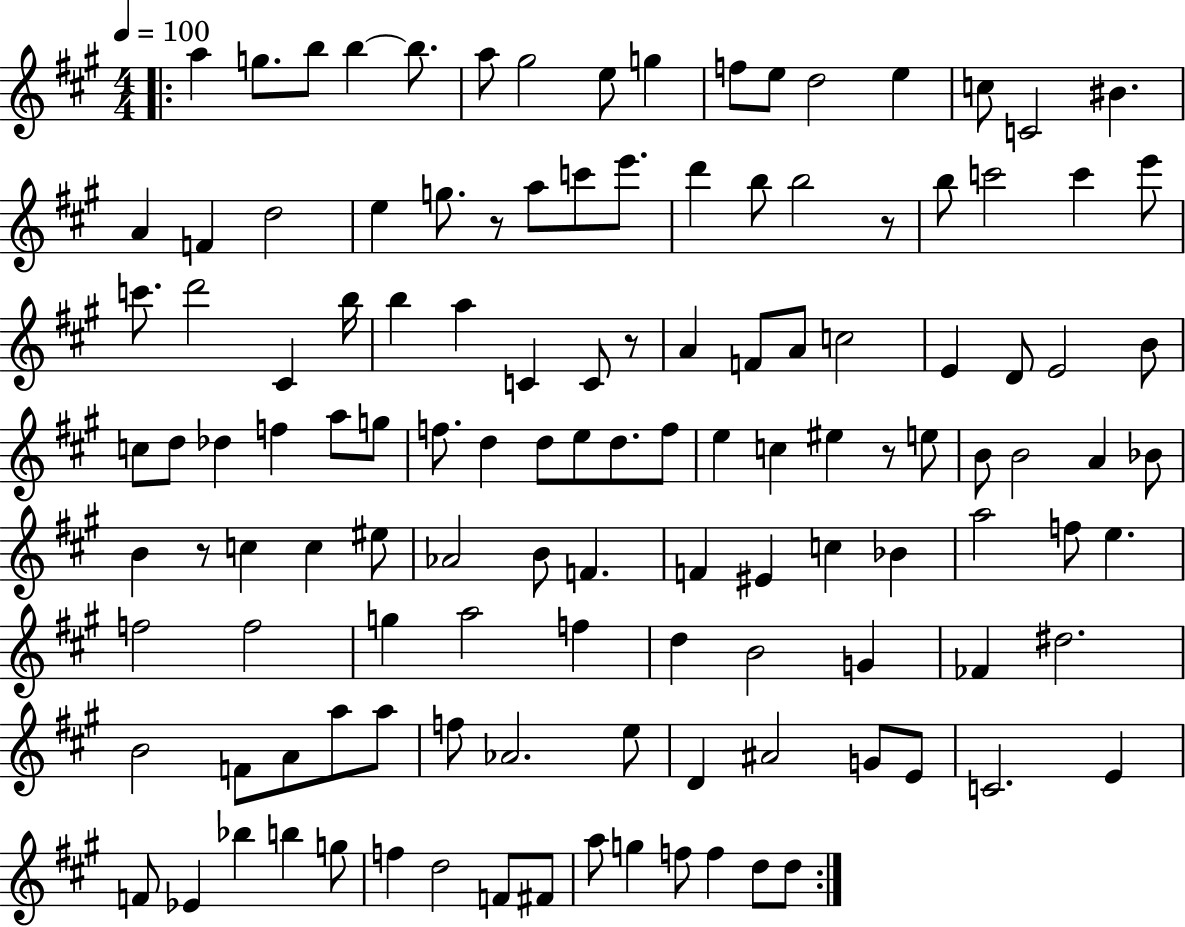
X:1
T:
M:4/4
L:1/8
Q:1/4=100
K:A
|: a2 =g3/2 b b2- b3/2 | a g4 e =g2 | =f e d4 e2 | =c =C4 ^B3 |
A2 =F2 d4 | e2 =g3/2 z a =c' e'3/2 | d'2 b b4 z | b =c'4 =c'2 e' |
=c'3/2 d'4 ^C2 b/2 | b2 a2 =C2 =C z | A2 =F A =c4 | E2 D E4 B |
=c d _d2 =f2 a =g | =f3/2 d2 d e d3/2 =f | e2 =c2 ^e2 z =e | B B4 A2 _B |
B2 z =c2 =c2 ^e | _A4 B =F3 | =F2 ^E2 =c2 _B2 | a4 =f e3 |
=f4 =f4 | =g2 a4 =f2 | d2 B4 =G2 | _F2 ^d6 |
B4 =F A a a | =f _A6 e | D2 ^A4 =G E | =C6 E2 |
=F _E2 _b2 =b2 =g | =f2 d4 =F ^F | a =g2 =f =f2 d d :|